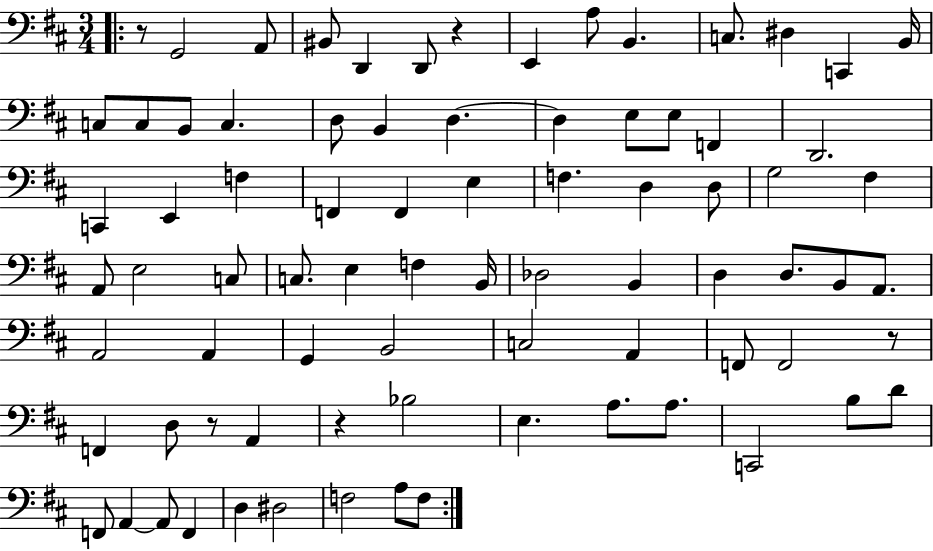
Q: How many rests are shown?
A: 5